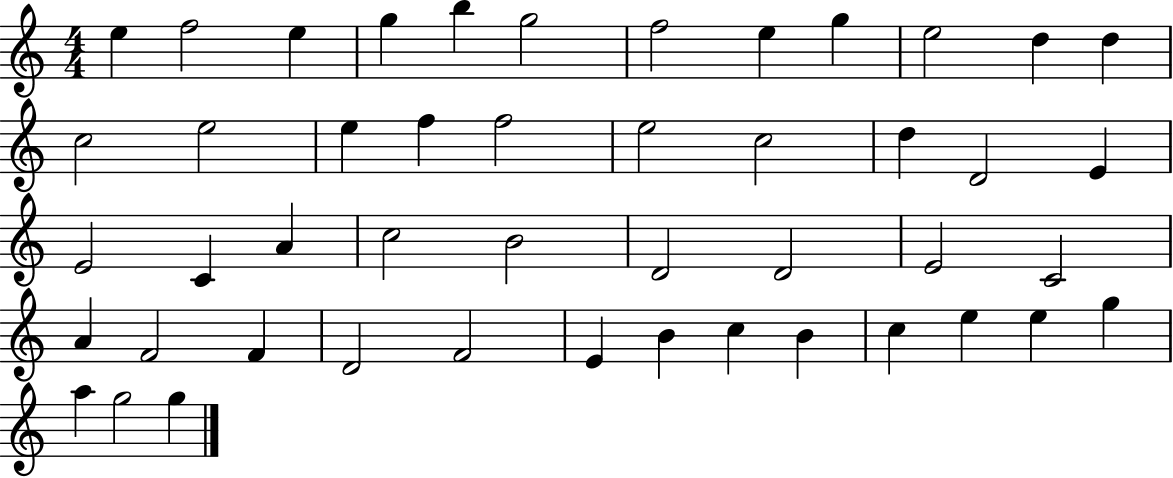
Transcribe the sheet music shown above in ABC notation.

X:1
T:
M:4/4
L:1/8
K:C
e2 f4 e2 | g2 b2 g4 | f4 e2 g2 | e4 d2 d2 |
c4 e4 | e2 f2 f4 | e4 c4 | d2 D4 E2 |
E4 C2 A2 | c4 B4 | D4 D4 | E4 C4 |
A2 F4 F2 | D4 F4 | E2 B2 c2 B2 | c2 e2 e2 g2 |
a2 g4 g2 |]